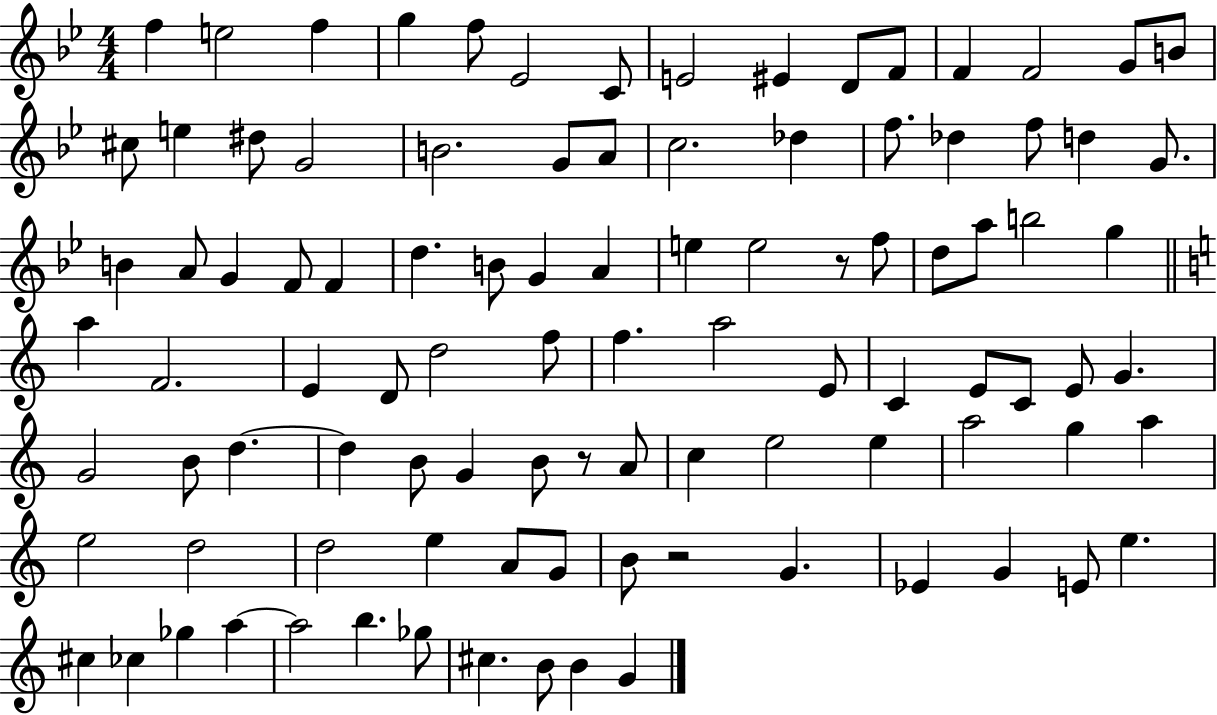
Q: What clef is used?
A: treble